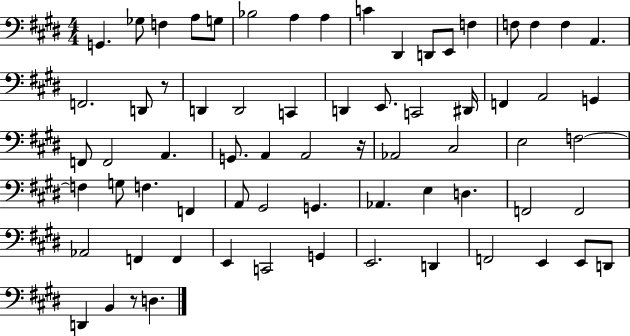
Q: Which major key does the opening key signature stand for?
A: E major